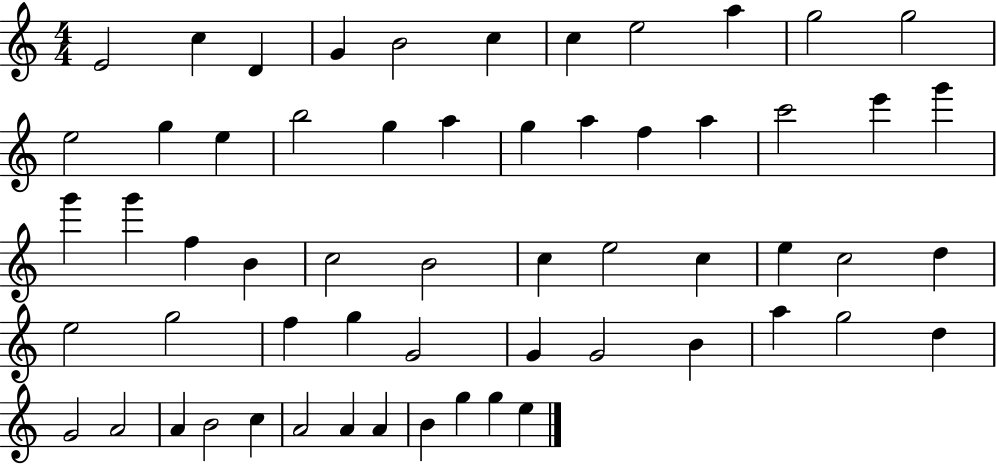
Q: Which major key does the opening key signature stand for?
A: C major